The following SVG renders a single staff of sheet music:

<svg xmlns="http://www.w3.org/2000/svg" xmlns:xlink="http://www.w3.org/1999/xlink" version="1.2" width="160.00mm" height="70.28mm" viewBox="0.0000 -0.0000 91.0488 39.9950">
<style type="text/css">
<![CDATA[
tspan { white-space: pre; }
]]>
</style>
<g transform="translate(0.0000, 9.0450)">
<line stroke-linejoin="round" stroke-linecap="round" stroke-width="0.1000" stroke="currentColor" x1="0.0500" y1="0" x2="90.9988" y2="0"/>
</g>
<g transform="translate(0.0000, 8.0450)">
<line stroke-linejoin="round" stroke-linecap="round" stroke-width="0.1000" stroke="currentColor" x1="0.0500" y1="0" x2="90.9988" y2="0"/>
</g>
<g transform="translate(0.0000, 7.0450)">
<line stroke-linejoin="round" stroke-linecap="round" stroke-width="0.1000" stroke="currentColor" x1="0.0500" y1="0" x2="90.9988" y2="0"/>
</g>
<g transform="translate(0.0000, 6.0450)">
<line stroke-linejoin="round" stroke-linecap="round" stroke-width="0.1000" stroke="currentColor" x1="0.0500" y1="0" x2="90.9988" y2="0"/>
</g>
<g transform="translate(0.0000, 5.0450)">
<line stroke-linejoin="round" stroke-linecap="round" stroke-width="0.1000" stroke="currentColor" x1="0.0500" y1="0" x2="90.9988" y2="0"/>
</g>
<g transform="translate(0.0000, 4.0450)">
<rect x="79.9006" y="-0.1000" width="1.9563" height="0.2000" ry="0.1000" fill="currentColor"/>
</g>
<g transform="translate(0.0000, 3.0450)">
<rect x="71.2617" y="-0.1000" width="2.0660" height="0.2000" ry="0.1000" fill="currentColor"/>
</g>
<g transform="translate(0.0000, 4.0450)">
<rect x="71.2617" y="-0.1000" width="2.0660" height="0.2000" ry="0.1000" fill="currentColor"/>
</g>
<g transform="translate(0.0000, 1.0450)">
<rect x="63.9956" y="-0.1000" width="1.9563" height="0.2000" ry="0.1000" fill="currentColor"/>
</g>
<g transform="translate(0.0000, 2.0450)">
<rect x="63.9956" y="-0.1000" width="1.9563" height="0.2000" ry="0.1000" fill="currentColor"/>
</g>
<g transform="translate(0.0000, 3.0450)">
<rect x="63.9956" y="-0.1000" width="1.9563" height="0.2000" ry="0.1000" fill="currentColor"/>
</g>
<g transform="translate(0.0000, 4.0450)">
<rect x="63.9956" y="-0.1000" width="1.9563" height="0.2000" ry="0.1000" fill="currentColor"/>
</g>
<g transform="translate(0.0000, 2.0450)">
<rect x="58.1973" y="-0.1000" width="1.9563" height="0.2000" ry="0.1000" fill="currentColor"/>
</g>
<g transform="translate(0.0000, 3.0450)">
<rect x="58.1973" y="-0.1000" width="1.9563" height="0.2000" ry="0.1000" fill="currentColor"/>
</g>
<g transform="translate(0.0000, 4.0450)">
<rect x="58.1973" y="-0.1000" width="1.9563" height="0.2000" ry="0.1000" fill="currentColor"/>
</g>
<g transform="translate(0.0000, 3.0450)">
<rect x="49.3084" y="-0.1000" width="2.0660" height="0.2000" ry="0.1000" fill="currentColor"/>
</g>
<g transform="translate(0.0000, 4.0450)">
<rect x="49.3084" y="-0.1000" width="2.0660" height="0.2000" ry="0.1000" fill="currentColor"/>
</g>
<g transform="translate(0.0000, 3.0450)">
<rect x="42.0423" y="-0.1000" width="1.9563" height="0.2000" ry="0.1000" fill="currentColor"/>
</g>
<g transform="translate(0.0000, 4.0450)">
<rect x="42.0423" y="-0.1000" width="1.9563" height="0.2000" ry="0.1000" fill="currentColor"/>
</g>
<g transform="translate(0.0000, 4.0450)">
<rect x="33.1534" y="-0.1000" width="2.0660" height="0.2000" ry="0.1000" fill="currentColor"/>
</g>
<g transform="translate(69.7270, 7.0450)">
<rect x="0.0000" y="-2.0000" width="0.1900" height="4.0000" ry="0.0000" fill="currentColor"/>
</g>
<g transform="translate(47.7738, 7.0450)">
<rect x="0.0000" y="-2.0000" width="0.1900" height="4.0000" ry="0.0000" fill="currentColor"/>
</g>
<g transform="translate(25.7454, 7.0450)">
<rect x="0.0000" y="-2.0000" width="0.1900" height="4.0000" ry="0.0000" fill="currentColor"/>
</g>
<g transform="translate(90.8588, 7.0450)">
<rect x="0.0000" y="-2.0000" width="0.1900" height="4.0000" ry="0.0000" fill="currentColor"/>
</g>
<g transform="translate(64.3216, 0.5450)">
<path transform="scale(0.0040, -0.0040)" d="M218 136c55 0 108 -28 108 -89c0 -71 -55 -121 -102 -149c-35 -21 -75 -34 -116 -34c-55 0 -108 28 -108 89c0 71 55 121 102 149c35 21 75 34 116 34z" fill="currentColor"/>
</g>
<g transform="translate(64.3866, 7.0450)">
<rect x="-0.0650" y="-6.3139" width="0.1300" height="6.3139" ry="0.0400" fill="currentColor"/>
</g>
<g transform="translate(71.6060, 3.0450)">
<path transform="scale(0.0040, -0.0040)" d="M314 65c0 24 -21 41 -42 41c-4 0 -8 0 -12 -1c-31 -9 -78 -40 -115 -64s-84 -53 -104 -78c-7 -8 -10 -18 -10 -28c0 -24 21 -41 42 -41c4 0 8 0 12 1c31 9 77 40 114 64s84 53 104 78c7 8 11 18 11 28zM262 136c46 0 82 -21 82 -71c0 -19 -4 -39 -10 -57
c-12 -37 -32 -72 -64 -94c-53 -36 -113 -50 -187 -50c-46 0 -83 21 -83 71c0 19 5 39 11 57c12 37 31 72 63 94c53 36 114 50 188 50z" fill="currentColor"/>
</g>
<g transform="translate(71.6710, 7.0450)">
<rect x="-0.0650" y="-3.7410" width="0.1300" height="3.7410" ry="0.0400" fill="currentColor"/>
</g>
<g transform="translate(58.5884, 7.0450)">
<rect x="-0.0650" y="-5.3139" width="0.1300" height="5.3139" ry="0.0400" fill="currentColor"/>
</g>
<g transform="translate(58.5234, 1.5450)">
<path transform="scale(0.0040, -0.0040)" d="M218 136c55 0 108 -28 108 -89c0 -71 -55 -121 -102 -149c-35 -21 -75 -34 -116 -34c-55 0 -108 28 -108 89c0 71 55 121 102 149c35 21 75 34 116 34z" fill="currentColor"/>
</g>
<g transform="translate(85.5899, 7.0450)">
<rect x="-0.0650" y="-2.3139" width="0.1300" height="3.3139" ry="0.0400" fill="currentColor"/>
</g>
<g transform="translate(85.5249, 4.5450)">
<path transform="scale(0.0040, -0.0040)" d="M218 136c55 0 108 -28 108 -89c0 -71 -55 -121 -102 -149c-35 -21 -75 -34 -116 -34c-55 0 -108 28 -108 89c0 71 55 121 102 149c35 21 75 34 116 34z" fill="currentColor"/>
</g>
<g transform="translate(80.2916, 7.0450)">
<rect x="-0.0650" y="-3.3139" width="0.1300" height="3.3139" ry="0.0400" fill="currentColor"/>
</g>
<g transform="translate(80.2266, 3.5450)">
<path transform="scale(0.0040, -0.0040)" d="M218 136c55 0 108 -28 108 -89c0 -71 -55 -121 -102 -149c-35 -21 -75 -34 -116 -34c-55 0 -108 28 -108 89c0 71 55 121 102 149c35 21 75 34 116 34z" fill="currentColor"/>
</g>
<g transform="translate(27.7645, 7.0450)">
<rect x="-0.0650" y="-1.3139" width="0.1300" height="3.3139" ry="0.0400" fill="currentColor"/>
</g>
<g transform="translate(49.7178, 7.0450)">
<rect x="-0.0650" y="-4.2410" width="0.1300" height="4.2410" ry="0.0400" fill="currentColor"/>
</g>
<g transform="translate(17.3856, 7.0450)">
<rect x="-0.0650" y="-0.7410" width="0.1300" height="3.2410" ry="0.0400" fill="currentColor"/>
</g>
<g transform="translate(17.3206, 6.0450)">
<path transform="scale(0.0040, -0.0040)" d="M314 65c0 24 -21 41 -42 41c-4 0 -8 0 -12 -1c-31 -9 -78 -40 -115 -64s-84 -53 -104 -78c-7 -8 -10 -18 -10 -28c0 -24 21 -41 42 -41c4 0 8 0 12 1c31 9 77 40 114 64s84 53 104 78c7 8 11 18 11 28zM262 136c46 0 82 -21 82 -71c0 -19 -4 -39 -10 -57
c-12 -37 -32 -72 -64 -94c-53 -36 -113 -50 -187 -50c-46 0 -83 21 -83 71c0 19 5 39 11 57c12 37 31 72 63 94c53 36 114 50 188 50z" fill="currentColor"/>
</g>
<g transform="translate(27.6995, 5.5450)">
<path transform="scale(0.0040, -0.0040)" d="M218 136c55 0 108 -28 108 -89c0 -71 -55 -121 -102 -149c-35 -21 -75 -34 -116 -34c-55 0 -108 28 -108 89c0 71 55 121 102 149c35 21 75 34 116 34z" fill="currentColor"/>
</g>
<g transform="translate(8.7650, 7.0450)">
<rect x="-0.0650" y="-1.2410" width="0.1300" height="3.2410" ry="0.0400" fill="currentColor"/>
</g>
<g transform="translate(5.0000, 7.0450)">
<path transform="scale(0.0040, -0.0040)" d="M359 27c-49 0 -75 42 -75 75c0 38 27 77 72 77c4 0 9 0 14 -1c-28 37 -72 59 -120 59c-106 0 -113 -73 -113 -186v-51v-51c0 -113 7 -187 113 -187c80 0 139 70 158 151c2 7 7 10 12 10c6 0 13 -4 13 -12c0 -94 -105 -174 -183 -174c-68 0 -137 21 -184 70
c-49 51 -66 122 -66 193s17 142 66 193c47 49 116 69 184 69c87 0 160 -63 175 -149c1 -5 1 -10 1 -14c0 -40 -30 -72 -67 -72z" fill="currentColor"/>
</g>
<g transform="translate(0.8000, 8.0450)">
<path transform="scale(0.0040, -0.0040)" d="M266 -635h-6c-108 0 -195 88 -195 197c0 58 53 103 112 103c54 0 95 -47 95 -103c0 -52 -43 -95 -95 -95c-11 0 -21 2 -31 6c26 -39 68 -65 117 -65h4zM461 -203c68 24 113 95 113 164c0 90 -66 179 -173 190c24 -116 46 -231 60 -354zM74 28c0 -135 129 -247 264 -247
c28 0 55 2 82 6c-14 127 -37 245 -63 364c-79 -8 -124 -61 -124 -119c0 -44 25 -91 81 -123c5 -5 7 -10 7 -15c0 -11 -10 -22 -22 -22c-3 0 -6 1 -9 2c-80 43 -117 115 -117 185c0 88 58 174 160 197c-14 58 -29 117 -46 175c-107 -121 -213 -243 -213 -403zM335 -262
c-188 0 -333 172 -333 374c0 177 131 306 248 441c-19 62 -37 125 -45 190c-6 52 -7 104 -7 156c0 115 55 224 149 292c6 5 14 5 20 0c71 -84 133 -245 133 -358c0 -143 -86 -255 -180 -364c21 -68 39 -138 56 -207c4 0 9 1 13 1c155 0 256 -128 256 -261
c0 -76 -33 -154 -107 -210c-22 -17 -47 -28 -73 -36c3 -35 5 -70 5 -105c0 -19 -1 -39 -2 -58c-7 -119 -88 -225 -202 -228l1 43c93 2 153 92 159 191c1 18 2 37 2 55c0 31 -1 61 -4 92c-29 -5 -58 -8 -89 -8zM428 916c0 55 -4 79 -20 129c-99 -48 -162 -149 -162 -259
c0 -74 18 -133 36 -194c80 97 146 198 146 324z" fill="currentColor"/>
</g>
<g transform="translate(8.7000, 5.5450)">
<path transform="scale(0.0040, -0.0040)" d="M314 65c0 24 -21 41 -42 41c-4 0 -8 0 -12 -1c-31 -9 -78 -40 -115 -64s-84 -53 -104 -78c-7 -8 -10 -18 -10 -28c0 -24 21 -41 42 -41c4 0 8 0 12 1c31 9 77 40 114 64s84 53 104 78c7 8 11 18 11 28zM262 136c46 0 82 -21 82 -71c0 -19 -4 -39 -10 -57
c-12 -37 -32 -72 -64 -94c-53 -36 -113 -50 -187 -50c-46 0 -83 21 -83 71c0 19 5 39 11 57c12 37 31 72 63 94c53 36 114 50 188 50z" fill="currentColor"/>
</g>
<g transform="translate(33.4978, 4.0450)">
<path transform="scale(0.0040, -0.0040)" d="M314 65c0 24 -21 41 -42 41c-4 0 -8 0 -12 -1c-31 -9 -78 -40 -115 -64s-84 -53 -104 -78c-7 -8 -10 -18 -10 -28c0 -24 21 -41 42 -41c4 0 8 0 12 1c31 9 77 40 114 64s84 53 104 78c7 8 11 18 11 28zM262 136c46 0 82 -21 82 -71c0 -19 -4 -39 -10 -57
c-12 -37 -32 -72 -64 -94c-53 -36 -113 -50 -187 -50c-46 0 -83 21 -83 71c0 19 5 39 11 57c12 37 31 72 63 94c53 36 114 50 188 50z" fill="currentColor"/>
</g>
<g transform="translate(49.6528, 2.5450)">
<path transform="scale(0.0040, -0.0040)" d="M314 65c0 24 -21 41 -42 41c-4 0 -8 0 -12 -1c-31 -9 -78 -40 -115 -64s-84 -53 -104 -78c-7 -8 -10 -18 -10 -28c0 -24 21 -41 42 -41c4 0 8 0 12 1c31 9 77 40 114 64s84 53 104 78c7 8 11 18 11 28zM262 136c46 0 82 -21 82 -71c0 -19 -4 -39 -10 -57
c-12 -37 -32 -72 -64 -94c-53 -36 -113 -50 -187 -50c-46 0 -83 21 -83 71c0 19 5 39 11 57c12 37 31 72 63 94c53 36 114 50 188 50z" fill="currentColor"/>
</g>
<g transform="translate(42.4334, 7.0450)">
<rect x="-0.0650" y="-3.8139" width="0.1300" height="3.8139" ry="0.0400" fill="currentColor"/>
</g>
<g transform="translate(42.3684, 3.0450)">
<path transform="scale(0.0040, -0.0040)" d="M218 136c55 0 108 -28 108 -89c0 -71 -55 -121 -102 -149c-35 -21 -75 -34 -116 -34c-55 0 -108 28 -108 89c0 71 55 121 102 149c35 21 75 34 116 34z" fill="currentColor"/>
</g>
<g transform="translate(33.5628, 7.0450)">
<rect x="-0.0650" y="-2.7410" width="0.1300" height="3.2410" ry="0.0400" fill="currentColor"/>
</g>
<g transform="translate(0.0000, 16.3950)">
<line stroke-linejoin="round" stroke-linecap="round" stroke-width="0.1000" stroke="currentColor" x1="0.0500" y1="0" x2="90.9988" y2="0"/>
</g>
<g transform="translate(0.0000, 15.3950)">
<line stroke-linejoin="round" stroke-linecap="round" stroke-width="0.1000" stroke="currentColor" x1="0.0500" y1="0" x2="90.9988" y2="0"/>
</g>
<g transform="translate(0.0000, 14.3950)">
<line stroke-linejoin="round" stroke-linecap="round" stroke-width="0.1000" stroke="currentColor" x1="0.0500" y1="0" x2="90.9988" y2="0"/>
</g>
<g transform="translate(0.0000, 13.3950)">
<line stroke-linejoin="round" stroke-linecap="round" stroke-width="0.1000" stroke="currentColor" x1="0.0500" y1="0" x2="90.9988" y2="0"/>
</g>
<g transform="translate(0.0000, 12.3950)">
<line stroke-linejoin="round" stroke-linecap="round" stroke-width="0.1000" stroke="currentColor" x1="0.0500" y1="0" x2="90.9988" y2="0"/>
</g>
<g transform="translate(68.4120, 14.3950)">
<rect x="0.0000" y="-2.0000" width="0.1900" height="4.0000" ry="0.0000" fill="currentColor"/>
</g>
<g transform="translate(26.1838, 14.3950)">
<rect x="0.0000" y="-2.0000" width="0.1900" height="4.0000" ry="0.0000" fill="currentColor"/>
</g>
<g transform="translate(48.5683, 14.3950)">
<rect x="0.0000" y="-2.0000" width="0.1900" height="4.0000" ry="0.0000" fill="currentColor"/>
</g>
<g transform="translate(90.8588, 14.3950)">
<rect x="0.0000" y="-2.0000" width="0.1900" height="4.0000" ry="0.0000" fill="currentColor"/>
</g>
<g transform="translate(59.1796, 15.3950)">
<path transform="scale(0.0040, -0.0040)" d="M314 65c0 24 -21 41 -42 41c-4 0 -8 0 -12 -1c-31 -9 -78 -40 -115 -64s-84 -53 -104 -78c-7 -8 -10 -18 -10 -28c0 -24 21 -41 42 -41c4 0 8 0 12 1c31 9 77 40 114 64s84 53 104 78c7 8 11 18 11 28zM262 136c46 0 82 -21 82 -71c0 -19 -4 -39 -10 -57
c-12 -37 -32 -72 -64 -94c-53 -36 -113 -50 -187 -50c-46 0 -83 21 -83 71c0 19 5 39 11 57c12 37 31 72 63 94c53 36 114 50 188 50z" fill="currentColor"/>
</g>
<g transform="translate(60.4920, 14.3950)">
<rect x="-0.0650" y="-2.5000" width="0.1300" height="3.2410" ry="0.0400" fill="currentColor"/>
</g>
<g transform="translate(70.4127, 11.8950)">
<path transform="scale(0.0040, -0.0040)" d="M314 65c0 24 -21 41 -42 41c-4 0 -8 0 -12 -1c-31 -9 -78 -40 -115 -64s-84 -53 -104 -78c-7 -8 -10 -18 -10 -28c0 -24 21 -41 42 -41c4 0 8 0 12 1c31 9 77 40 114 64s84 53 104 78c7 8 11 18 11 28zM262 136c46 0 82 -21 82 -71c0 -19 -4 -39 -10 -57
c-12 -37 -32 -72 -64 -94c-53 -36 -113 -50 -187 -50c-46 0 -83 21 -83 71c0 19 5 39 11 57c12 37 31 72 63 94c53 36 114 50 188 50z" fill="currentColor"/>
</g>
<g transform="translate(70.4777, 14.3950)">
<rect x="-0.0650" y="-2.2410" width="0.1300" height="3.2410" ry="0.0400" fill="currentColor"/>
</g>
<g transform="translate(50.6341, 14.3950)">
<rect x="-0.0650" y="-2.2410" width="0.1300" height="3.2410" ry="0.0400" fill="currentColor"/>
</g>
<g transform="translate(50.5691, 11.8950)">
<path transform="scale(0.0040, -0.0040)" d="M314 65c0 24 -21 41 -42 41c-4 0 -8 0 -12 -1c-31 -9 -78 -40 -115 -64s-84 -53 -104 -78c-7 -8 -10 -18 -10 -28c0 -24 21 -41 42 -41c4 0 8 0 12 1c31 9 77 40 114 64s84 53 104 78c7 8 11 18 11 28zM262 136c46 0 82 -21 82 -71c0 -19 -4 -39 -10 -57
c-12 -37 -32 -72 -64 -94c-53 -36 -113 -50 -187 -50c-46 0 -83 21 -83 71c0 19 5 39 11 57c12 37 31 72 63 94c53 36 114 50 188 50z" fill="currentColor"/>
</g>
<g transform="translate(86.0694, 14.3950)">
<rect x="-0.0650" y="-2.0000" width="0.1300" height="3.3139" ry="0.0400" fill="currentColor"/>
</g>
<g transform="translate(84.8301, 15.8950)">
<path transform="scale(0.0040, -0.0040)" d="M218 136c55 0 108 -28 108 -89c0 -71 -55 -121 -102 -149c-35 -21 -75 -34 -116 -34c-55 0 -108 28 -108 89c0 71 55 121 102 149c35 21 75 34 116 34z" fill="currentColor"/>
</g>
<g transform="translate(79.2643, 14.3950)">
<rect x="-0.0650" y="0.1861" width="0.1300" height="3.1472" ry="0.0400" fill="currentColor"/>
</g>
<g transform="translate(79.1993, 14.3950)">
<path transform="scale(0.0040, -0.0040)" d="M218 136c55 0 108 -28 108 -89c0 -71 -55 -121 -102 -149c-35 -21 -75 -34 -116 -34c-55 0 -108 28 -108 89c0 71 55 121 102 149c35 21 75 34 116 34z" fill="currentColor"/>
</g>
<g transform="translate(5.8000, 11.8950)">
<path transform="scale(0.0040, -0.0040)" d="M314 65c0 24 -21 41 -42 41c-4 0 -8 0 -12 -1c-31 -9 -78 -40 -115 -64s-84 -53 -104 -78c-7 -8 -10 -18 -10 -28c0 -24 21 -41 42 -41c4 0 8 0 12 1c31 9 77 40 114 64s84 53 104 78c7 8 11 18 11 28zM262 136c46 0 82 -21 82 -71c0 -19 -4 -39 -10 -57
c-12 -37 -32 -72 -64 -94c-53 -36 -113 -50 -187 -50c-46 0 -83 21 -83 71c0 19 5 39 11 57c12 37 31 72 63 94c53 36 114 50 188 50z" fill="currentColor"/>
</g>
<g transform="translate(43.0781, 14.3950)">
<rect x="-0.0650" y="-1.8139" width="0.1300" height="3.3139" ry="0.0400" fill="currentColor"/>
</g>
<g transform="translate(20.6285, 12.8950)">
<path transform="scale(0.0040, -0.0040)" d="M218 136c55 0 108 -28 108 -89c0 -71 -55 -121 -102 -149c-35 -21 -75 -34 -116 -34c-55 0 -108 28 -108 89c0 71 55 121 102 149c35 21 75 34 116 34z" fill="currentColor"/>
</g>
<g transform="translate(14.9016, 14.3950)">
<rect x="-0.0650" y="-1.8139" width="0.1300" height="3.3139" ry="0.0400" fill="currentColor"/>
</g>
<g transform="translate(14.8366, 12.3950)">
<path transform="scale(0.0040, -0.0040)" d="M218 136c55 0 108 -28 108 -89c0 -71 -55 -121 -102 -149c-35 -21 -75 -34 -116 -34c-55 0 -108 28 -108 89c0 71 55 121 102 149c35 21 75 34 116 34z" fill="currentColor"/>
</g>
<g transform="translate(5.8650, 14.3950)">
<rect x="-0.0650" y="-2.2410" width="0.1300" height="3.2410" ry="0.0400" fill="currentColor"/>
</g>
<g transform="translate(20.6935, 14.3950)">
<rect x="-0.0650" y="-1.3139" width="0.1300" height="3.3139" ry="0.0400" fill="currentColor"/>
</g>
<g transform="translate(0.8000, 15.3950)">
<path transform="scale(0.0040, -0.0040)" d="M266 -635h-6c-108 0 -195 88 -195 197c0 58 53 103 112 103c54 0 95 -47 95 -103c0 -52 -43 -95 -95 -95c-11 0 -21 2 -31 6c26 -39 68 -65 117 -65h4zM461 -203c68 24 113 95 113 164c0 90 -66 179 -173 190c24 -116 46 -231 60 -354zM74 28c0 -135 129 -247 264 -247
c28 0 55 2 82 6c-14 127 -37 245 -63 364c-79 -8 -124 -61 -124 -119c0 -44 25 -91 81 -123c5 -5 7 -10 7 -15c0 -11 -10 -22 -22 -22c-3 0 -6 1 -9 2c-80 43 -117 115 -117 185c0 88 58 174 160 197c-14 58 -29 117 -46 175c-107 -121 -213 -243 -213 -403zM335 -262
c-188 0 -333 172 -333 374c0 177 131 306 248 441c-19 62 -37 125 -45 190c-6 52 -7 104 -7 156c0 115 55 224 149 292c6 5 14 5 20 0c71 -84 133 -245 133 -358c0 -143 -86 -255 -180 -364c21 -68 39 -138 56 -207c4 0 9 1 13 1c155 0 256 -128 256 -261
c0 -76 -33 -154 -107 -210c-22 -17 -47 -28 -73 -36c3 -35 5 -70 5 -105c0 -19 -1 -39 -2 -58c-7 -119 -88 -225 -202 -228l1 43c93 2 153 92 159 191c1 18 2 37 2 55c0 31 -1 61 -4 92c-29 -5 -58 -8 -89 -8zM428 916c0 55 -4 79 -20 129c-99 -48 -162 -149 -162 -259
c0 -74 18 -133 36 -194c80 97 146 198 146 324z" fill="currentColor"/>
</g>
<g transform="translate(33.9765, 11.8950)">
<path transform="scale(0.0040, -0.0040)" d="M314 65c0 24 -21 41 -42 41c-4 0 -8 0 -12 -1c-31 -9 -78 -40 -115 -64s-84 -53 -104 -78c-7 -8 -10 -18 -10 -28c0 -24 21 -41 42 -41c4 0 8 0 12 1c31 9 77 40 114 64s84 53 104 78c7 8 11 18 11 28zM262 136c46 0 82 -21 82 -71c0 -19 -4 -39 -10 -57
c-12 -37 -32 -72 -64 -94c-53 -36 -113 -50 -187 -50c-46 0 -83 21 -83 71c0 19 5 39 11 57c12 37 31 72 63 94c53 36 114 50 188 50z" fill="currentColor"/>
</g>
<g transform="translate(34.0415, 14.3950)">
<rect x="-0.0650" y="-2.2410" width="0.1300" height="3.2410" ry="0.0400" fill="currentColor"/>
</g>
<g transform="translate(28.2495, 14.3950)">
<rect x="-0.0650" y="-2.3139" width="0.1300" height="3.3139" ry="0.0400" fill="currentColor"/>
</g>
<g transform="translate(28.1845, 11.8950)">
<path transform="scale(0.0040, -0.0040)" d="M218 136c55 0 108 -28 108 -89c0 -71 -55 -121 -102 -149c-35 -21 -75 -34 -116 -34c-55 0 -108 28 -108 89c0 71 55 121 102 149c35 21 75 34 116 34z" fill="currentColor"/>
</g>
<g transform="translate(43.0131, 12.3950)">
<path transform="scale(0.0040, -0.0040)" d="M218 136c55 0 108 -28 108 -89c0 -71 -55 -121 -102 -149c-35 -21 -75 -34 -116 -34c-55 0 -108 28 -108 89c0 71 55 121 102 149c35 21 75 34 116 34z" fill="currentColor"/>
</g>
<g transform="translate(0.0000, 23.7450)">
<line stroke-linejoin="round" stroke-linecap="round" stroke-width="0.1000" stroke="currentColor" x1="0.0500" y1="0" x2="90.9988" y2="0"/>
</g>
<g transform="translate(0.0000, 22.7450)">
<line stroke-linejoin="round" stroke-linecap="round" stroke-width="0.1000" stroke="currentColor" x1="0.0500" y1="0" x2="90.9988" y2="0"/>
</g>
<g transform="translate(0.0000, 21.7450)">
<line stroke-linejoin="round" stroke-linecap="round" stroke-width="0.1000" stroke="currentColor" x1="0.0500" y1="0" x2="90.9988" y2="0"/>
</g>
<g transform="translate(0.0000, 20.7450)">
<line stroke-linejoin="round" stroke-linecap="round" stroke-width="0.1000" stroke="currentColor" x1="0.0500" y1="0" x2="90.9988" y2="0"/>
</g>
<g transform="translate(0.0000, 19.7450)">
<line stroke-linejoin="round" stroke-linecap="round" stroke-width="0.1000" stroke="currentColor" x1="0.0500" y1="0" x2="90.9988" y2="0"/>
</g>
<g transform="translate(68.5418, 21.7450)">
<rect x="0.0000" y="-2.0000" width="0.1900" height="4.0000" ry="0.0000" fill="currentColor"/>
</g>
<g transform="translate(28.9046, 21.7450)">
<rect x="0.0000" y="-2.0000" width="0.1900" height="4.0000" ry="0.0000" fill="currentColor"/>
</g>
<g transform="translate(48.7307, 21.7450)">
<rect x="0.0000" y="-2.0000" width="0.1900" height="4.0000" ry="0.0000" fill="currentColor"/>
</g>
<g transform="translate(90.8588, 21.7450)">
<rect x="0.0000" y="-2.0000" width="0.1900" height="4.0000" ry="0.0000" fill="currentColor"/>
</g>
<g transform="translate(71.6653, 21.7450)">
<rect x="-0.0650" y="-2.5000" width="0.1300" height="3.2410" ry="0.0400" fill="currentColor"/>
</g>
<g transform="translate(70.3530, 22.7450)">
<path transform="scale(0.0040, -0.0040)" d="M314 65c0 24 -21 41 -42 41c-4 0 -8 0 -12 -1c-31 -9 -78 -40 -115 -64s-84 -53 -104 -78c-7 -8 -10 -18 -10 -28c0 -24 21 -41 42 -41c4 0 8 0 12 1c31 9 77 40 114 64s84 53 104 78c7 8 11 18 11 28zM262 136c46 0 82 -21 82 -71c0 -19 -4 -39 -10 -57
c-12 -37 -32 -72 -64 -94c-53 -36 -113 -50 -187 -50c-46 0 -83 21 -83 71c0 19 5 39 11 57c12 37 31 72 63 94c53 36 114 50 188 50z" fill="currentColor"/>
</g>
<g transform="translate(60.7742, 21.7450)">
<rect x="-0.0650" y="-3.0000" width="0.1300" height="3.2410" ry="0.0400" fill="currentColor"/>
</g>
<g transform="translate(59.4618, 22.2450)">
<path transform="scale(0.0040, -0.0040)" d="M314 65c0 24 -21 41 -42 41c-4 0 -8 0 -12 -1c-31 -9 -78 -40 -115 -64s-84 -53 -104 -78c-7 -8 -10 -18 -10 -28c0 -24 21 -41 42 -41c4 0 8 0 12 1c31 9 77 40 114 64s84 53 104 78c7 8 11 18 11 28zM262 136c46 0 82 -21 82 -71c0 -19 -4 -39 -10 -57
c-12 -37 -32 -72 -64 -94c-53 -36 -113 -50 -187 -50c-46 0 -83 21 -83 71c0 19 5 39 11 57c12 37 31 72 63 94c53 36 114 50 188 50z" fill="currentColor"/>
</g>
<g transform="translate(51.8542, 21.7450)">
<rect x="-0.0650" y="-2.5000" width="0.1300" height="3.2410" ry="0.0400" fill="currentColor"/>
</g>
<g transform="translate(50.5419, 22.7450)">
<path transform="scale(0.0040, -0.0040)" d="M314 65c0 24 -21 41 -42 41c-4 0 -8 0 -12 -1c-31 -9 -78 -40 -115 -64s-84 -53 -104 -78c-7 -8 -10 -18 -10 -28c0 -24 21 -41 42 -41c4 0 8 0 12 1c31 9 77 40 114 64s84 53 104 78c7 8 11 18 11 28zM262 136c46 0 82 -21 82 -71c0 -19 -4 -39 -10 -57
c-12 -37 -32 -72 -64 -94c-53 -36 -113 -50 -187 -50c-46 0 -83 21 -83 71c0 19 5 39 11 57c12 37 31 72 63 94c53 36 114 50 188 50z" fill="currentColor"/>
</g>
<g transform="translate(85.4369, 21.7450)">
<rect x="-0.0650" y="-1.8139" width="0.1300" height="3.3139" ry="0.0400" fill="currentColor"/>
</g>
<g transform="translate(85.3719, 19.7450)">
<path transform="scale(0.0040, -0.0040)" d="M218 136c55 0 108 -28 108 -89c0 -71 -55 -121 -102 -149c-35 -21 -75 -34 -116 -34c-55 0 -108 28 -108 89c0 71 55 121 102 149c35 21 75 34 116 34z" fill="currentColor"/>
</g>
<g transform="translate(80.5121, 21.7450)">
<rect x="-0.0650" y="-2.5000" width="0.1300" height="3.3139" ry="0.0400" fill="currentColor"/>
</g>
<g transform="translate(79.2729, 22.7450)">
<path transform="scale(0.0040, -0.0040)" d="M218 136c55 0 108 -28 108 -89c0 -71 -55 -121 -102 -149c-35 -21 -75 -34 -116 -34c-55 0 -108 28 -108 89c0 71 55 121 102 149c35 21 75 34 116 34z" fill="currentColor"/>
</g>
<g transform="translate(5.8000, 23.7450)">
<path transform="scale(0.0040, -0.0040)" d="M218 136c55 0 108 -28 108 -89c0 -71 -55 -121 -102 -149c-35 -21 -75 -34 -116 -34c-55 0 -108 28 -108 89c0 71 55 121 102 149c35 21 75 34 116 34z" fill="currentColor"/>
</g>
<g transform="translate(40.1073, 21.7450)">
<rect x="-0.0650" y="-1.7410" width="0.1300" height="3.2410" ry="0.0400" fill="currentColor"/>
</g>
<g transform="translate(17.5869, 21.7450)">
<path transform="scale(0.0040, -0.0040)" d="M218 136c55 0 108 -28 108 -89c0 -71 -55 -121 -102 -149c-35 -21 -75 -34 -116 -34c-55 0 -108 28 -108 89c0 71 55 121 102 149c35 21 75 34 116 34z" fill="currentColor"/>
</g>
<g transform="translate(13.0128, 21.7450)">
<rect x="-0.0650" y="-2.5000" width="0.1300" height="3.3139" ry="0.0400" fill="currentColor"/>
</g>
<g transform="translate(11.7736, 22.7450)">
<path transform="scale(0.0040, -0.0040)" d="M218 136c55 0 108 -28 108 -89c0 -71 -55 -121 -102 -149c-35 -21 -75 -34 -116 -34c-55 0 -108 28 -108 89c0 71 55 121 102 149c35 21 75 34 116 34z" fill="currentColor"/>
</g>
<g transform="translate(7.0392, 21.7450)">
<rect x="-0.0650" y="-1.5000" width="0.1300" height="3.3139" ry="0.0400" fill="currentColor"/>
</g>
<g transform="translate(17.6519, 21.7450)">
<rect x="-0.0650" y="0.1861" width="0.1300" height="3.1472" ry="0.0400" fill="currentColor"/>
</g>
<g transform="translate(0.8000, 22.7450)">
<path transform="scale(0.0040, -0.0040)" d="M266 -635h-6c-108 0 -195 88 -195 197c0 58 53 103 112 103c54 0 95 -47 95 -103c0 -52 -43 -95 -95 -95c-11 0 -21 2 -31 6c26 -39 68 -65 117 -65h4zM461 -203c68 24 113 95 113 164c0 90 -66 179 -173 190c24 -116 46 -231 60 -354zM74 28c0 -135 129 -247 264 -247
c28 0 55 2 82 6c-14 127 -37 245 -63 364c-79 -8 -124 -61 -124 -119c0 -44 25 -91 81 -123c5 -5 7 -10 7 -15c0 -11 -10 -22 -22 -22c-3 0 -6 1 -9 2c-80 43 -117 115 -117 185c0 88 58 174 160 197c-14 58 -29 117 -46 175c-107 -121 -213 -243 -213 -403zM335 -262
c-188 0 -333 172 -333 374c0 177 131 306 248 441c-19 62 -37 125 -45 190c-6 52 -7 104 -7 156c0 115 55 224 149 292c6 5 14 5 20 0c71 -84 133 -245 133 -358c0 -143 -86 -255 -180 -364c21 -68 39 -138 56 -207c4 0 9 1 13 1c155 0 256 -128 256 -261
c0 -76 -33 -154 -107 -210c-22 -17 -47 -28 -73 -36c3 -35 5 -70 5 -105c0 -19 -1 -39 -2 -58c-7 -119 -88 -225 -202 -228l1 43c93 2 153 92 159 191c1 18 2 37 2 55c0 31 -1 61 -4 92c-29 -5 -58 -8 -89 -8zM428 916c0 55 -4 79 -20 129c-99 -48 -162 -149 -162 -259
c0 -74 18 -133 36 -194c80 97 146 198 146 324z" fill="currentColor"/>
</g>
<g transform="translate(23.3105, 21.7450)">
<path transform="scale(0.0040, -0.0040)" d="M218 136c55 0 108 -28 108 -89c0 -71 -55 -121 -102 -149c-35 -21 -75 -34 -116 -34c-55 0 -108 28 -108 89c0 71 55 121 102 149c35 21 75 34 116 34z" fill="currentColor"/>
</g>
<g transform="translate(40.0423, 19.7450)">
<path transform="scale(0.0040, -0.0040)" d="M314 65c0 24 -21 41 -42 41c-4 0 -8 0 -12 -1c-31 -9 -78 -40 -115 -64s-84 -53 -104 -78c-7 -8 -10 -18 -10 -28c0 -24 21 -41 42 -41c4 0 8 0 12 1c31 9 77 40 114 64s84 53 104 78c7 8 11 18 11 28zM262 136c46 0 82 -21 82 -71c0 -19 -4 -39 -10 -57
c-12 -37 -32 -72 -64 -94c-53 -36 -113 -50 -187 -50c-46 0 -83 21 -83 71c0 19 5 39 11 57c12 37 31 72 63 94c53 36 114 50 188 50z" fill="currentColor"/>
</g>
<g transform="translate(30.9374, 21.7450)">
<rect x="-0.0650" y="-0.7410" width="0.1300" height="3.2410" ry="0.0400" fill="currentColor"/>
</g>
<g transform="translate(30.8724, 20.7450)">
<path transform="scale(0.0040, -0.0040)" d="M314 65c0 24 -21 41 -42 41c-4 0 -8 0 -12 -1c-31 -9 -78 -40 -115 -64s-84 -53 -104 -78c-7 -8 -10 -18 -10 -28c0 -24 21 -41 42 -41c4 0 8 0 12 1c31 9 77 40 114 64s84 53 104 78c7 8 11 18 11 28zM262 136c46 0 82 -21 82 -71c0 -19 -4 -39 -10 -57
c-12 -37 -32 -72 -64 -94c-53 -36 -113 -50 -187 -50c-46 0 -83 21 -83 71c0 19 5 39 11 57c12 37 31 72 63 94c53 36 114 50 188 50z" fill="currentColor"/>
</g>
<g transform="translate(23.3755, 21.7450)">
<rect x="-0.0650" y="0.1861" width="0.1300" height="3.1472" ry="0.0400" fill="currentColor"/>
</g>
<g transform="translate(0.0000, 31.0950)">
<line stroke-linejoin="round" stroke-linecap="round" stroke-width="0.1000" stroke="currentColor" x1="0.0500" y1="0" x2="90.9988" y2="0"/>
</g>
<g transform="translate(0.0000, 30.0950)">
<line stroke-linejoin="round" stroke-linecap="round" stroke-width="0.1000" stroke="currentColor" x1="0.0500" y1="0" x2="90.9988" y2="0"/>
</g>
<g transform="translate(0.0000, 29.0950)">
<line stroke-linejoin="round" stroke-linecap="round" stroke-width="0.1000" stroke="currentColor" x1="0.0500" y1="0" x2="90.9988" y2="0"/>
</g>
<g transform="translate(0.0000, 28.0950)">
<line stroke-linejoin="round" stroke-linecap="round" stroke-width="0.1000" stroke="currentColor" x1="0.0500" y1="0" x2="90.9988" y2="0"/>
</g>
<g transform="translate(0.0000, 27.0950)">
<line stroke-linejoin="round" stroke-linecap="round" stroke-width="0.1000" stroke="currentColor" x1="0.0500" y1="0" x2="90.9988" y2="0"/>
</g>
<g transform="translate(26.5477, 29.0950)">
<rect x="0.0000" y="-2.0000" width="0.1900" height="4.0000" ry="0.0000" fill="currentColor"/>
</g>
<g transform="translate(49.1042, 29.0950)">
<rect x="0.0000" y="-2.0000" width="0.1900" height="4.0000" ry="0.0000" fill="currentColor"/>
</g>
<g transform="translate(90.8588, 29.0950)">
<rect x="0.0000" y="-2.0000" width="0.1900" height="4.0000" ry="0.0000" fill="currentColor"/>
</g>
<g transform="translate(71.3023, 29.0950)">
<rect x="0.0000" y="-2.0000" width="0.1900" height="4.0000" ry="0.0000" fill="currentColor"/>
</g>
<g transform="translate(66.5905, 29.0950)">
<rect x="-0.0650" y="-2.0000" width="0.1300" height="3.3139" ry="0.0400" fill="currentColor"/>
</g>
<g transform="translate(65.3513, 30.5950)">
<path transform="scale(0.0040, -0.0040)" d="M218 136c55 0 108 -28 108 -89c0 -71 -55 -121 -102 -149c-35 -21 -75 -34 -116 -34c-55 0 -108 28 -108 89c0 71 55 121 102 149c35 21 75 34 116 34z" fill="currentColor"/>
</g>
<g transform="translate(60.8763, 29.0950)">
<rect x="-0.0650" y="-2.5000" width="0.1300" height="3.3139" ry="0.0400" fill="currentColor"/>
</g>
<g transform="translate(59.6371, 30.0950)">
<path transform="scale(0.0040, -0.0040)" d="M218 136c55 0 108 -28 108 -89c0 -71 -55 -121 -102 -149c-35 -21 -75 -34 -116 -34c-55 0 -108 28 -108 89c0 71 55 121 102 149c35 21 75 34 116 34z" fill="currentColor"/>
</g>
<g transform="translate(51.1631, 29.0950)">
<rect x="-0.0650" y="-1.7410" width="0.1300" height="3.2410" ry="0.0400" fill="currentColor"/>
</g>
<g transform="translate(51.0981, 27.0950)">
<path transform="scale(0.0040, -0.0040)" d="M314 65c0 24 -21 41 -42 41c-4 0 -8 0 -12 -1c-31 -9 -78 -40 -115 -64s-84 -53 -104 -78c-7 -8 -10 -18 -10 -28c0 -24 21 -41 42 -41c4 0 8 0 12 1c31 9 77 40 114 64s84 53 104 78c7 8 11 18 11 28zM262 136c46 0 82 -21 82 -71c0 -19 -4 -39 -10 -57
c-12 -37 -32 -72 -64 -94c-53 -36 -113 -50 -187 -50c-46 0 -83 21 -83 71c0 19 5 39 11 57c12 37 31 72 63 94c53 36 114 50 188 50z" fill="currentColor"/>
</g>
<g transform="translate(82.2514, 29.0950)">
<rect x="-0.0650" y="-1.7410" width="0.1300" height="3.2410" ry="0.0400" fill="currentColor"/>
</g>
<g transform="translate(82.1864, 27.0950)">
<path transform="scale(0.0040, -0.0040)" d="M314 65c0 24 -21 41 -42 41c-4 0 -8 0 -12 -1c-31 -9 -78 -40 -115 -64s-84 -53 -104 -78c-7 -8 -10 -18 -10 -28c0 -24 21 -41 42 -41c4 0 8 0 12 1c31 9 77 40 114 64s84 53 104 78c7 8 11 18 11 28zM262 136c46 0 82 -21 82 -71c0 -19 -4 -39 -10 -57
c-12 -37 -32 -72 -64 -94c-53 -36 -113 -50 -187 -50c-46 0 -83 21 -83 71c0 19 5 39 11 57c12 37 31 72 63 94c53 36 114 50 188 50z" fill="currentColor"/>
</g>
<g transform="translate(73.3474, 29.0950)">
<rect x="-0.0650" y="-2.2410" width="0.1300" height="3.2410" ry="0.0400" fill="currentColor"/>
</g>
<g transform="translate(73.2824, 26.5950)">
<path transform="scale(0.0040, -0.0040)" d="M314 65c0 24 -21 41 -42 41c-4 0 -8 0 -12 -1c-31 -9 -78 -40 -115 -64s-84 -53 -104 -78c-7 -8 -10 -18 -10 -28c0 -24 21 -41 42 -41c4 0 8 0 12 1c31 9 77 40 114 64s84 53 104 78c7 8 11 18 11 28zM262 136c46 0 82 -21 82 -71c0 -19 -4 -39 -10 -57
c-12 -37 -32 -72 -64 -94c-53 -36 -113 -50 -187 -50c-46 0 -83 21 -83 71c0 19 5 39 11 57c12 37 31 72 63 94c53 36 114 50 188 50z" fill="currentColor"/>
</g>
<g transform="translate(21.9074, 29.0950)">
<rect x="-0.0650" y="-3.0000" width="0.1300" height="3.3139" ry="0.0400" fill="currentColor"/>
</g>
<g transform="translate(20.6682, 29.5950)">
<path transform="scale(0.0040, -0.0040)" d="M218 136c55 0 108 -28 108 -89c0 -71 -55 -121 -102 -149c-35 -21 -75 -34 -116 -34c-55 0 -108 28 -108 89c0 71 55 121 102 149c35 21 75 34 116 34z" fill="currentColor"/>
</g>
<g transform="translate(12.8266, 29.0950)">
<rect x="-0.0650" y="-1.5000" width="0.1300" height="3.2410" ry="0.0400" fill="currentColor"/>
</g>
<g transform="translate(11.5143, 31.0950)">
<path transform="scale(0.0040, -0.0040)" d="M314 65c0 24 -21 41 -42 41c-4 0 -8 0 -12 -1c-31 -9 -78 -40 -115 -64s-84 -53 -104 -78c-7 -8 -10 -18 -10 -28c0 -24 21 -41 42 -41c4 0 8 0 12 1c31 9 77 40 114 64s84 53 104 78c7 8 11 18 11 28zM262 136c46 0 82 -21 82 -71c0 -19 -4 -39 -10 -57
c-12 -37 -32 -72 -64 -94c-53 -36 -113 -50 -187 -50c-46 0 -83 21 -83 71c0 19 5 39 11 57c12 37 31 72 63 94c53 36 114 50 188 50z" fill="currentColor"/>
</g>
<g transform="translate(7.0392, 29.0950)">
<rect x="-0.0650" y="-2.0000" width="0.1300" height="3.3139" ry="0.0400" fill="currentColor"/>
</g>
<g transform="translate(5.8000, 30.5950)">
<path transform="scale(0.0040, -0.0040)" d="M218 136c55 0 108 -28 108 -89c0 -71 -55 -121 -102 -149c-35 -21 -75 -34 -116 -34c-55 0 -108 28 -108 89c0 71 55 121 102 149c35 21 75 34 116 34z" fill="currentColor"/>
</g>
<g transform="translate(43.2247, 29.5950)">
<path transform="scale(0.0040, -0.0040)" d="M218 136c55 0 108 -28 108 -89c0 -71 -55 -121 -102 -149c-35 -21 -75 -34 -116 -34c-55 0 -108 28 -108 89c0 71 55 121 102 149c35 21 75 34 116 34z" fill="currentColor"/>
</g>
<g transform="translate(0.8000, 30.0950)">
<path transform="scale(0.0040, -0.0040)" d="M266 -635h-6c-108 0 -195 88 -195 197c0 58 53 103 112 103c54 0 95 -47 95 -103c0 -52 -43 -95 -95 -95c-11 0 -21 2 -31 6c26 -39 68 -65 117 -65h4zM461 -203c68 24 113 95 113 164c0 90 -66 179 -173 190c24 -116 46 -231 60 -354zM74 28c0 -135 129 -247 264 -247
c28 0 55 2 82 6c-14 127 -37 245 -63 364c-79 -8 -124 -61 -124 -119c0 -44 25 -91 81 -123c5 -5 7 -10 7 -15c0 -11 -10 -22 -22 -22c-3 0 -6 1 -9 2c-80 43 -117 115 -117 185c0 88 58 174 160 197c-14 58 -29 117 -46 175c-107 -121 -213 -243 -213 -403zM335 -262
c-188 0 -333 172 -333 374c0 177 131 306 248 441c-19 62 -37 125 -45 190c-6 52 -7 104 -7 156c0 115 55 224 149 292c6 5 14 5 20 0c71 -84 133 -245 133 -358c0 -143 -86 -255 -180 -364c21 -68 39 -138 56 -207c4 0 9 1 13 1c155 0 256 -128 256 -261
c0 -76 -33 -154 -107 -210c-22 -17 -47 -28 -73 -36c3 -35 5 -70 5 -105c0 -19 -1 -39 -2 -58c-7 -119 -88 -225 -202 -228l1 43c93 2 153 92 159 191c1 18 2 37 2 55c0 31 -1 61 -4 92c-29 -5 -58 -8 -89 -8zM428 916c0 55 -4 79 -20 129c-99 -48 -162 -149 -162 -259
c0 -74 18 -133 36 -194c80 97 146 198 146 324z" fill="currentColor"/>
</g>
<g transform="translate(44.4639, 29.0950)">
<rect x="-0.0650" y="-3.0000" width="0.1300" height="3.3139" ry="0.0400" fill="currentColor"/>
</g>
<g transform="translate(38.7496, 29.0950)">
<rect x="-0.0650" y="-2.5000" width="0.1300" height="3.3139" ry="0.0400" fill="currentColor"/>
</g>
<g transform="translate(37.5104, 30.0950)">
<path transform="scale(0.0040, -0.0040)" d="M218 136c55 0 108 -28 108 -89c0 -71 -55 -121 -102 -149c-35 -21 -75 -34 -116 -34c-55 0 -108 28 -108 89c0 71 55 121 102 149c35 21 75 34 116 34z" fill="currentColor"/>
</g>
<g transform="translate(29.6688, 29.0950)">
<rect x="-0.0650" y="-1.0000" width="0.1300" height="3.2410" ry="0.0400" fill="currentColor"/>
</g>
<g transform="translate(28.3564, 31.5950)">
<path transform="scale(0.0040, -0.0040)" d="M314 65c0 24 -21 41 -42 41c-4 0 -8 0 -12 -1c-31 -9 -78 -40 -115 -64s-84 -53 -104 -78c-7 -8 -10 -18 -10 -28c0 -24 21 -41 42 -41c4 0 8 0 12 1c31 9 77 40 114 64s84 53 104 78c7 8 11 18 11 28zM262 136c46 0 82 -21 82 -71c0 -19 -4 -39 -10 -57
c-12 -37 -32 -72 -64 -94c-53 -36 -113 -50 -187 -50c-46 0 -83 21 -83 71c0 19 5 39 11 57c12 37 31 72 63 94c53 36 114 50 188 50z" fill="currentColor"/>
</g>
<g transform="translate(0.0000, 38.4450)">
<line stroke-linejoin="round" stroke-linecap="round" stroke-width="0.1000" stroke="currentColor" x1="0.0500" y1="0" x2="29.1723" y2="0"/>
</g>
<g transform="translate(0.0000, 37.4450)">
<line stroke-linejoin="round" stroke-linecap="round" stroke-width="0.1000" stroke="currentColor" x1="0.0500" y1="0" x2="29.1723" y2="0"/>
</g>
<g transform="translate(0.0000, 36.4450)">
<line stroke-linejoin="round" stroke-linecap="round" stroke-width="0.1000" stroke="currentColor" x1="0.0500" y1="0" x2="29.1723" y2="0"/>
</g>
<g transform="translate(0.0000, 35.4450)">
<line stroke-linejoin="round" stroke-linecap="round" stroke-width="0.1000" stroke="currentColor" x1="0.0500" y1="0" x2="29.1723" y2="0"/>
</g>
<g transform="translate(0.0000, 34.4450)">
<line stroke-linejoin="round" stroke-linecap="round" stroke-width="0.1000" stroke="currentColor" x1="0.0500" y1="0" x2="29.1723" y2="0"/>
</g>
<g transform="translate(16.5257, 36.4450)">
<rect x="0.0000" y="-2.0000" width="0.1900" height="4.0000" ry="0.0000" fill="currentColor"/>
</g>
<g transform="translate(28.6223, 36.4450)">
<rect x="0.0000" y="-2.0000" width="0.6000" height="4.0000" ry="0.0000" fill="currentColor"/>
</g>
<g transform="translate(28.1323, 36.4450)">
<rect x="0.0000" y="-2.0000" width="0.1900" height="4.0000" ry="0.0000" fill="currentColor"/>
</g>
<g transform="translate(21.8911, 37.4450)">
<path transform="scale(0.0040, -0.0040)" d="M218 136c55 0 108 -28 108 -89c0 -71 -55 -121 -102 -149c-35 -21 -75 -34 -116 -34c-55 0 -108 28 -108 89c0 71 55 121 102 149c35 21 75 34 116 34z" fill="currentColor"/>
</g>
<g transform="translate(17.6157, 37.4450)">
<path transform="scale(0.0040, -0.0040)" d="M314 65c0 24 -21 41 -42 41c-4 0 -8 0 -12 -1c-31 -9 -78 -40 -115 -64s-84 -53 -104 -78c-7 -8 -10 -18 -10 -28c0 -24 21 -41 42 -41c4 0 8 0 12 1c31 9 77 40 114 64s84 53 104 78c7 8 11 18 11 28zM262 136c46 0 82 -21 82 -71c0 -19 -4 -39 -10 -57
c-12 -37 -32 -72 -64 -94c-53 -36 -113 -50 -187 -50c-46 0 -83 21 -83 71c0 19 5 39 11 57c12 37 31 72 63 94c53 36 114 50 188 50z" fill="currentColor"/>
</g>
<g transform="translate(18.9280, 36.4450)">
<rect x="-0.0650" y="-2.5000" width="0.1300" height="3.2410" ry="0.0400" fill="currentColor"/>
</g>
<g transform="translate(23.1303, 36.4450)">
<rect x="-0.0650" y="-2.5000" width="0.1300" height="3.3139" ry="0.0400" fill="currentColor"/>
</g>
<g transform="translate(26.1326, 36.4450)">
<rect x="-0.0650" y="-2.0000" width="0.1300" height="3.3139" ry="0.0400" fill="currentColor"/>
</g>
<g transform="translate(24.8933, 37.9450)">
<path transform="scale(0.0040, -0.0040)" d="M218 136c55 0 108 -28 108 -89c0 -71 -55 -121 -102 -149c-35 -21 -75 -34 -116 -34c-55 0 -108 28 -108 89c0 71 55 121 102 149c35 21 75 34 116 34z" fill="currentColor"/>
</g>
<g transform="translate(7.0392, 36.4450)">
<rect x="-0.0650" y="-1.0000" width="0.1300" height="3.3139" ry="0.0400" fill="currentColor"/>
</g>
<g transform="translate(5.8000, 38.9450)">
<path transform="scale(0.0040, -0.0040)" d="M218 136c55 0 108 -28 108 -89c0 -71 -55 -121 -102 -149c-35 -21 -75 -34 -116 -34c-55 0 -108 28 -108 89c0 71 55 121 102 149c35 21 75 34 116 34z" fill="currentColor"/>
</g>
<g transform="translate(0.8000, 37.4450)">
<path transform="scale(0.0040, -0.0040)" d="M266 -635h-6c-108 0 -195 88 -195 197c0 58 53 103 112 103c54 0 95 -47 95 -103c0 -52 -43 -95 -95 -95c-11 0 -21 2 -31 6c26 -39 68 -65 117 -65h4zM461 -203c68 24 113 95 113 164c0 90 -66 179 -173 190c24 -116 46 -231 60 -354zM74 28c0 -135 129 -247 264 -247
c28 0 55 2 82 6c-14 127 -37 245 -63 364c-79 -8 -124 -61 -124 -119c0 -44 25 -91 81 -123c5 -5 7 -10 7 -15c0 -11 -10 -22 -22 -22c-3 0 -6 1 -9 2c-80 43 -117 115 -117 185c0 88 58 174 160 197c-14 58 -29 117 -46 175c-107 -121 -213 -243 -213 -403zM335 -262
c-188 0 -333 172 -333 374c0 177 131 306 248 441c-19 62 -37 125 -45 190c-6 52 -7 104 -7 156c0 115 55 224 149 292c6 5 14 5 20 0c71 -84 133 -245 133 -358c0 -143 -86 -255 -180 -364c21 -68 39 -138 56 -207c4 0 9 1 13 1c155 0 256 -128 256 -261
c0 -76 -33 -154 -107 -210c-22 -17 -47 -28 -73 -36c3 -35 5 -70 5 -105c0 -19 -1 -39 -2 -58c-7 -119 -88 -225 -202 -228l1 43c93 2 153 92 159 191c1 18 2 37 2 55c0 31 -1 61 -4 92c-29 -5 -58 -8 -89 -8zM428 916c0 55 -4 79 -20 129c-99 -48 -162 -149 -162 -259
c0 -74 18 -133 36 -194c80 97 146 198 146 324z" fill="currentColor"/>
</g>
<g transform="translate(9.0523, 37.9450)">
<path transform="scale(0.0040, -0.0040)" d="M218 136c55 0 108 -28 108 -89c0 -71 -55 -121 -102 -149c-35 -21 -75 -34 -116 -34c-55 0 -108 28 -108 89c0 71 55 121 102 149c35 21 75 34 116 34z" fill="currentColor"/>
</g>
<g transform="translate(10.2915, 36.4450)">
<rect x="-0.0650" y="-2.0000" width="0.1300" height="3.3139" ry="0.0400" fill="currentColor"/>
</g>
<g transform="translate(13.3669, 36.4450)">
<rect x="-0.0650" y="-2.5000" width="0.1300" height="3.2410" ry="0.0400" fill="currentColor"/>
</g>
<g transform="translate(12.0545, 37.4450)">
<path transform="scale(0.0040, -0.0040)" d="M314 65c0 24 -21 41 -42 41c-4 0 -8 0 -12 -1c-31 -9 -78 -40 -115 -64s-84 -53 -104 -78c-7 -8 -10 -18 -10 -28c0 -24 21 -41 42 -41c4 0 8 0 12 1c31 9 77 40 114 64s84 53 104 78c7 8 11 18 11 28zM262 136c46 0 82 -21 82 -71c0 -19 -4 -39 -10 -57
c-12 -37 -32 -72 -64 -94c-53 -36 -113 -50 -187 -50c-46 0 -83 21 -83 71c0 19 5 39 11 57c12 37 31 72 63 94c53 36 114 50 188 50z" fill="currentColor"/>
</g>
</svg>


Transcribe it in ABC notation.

X:1
T:
M:C
L:1/8
K:C
e4 d4 | e2 a4 c'2 | d'4 f'2 a'2 | c'4 b2 g2 |
g4 f2 e2 | g2 g4 f2 | g4 G4 | g4 B2 F2 |
E2 G2 B2 B2 | d4 f4 | G4 A4 | G4 G2 f2 |
F2 E4 A2 | D4 G2 A2 | f4 G2 F2 | g4 f4 |
D2 F2 G4 | G4 G2 F2 |]